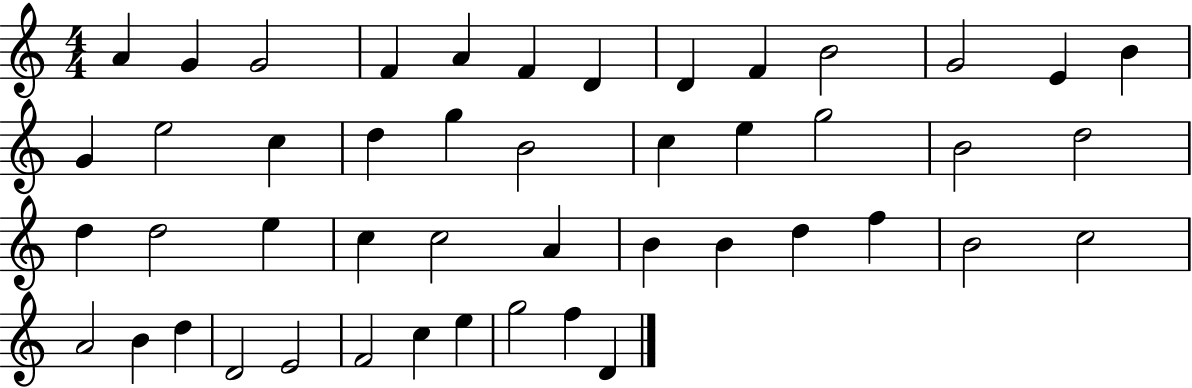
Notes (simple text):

A4/q G4/q G4/h F4/q A4/q F4/q D4/q D4/q F4/q B4/h G4/h E4/q B4/q G4/q E5/h C5/q D5/q G5/q B4/h C5/q E5/q G5/h B4/h D5/h D5/q D5/h E5/q C5/q C5/h A4/q B4/q B4/q D5/q F5/q B4/h C5/h A4/h B4/q D5/q D4/h E4/h F4/h C5/q E5/q G5/h F5/q D4/q